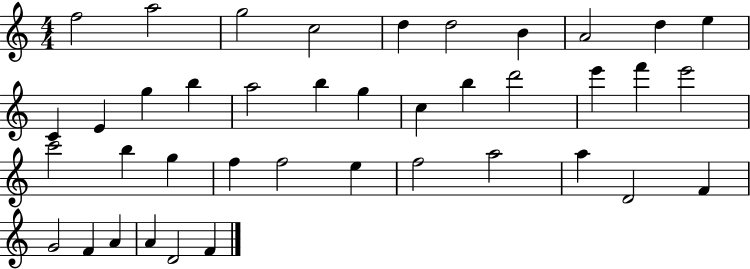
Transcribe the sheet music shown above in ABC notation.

X:1
T:
M:4/4
L:1/8
K:C
f4 a4 | g4 c4 | d2 d4 B2 | A4 d2 e2 |
C2 E2 g2 b2 | a4 b2 g2 | c2 b2 d'4 | e'2 f'2 e'4 |
c'4 b2 g2 | f2 f4 e2 | f4 a4 | a2 D4 F2 |
G4 F2 A2 | A2 D4 F2 |]